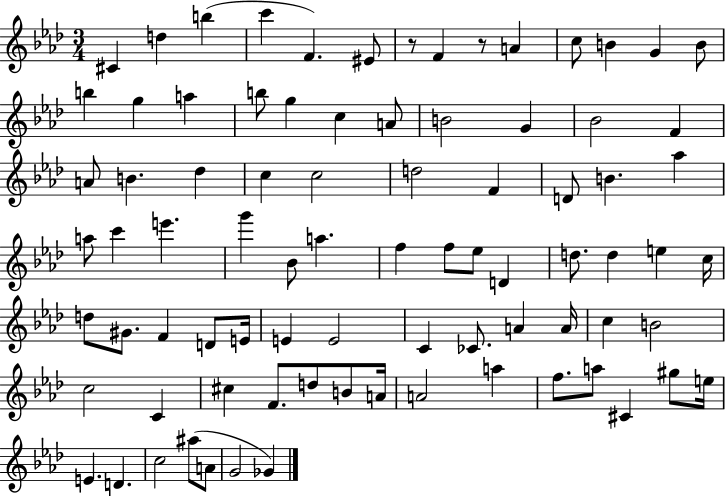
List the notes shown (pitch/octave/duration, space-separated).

C#4/q D5/q B5/q C6/q F4/q. E#4/e R/e F4/q R/e A4/q C5/e B4/q G4/q B4/e B5/q G5/q A5/q B5/e G5/q C5/q A4/e B4/h G4/q Bb4/h F4/q A4/e B4/q. Db5/q C5/q C5/h D5/h F4/q D4/e B4/q. Ab5/q A5/e C6/q E6/q. G6/q Bb4/e A5/q. F5/q F5/e Eb5/e D4/q D5/e. D5/q E5/q C5/s D5/e G#4/e. F4/q D4/e E4/s E4/q E4/h C4/q Cb4/e. A4/q A4/s C5/q B4/h C5/h C4/q C#5/q F4/e. D5/e B4/e A4/s A4/h A5/q F5/e. A5/e C#4/q G#5/e E5/s E4/q. D4/q. C5/h A#5/e A4/e G4/h Gb4/q